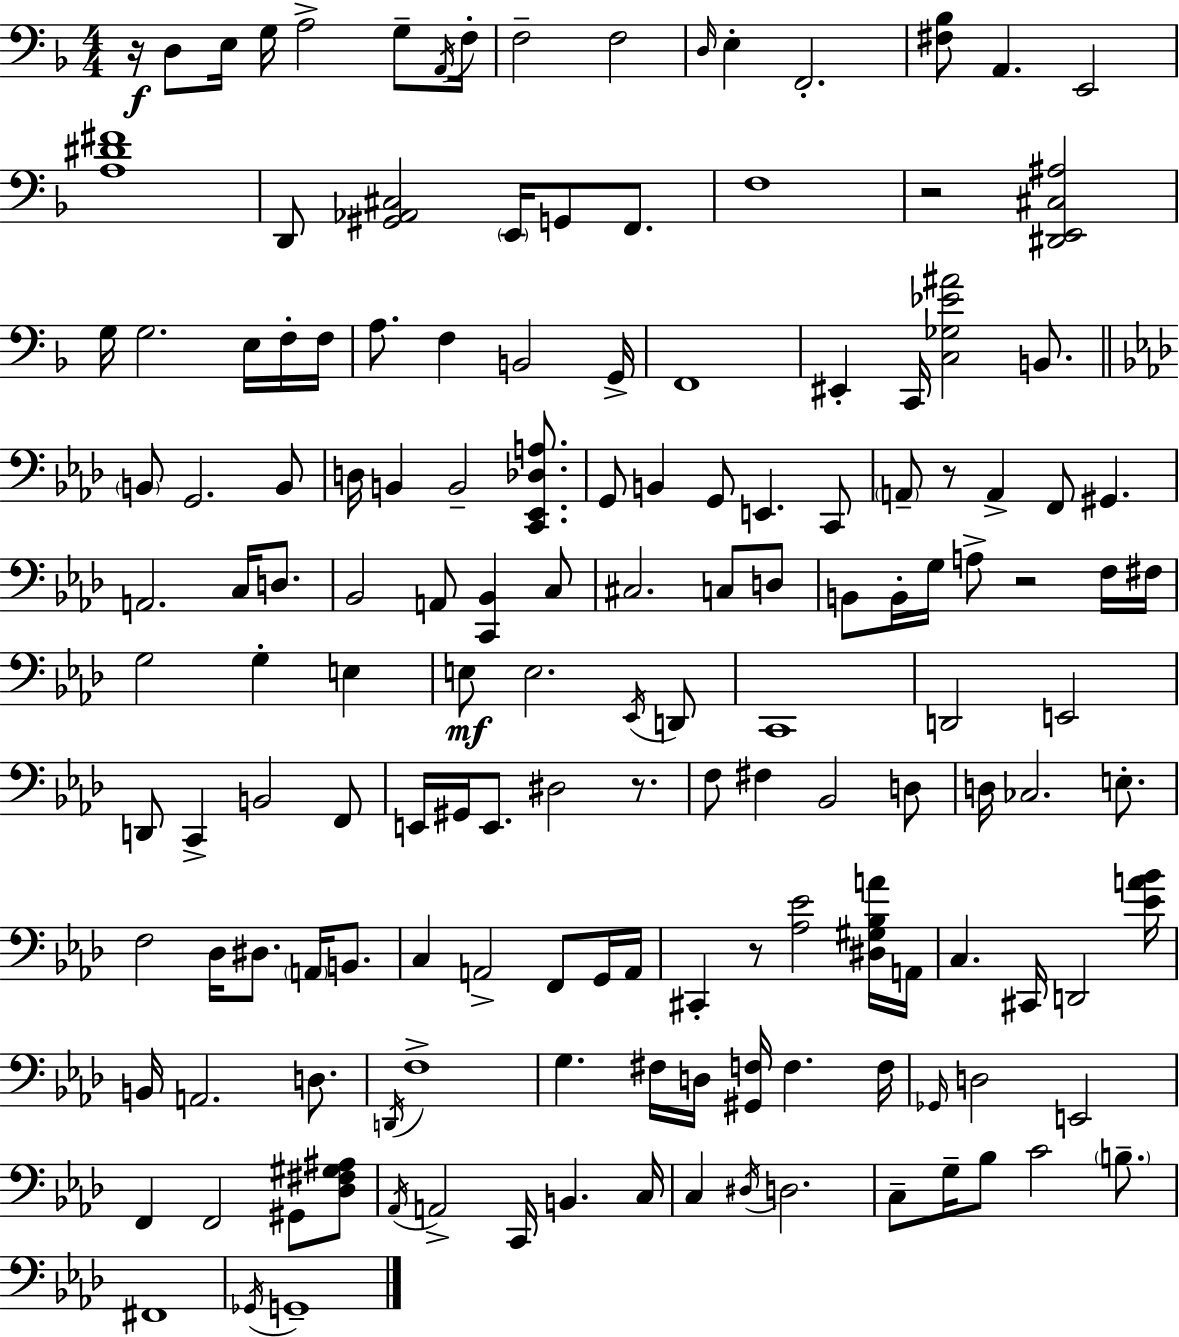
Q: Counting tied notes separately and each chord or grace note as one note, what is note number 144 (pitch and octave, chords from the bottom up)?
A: F#2